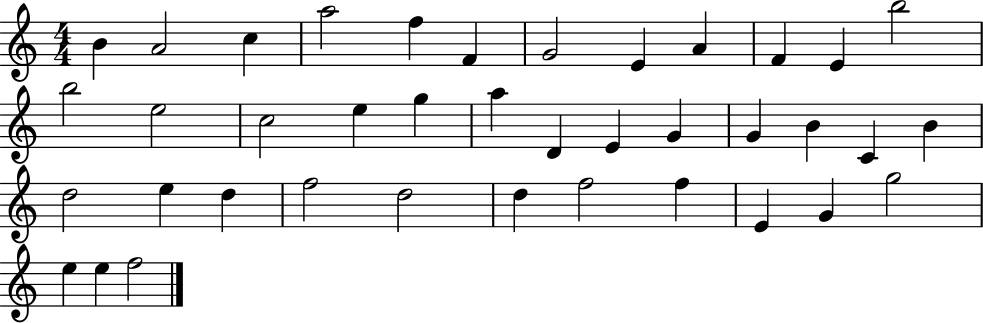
X:1
T:
M:4/4
L:1/8
K:C
B2 A4 c2 | a4 f2 F2 | G4 E2 A2 | F2 E2 b4 |
b4 e4 | c4 e2 g2 | a2 D2 E2 G2 | G2 B2 C2 B2 |
d4 e2 d2 | f4 d4 | d2 f4 f2 | E2 G2 g4 |
e2 e2 f4 |]